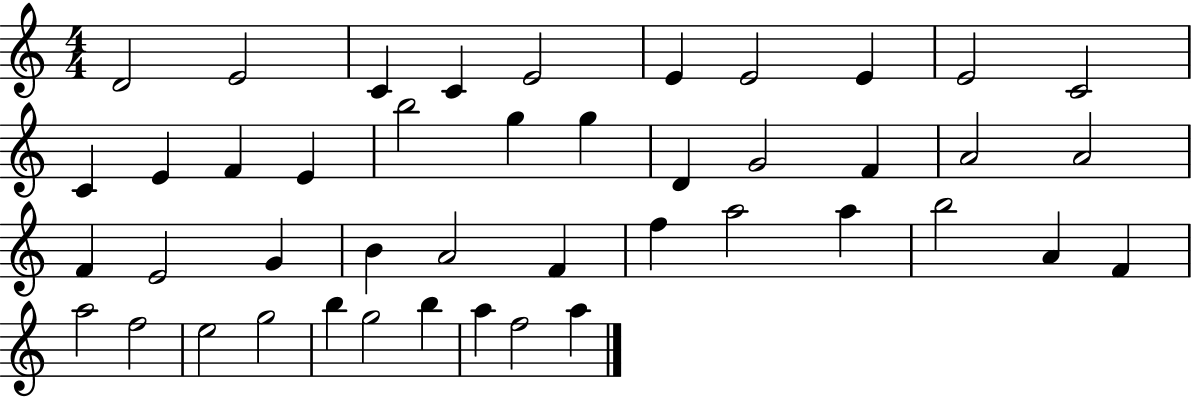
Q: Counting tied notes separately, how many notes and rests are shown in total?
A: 44